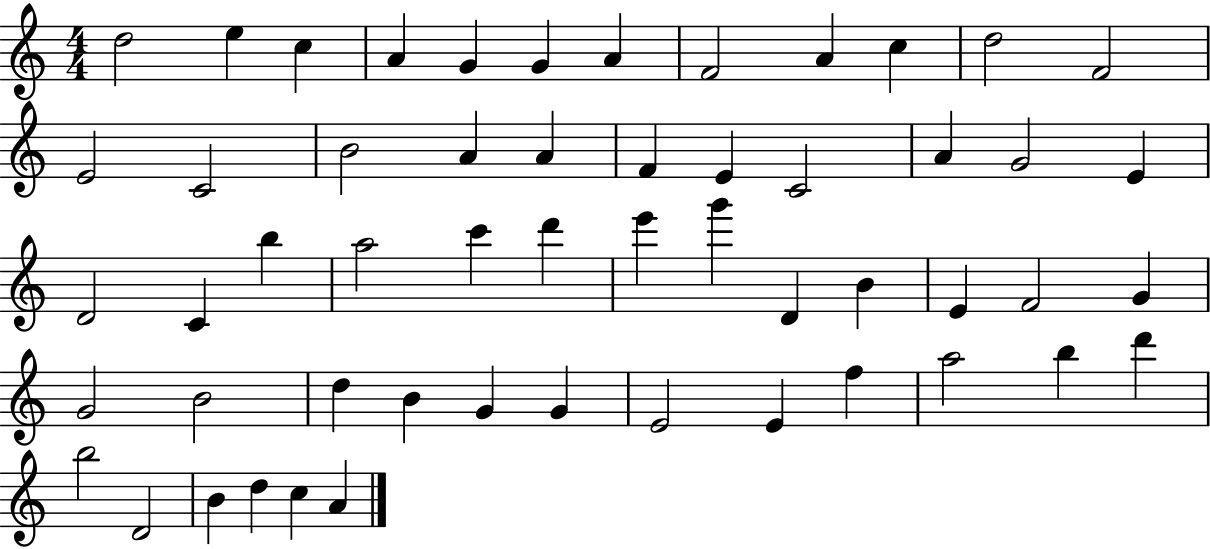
{
  \clef treble
  \numericTimeSignature
  \time 4/4
  \key c \major
  d''2 e''4 c''4 | a'4 g'4 g'4 a'4 | f'2 a'4 c''4 | d''2 f'2 | \break e'2 c'2 | b'2 a'4 a'4 | f'4 e'4 c'2 | a'4 g'2 e'4 | \break d'2 c'4 b''4 | a''2 c'''4 d'''4 | e'''4 g'''4 d'4 b'4 | e'4 f'2 g'4 | \break g'2 b'2 | d''4 b'4 g'4 g'4 | e'2 e'4 f''4 | a''2 b''4 d'''4 | \break b''2 d'2 | b'4 d''4 c''4 a'4 | \bar "|."
}